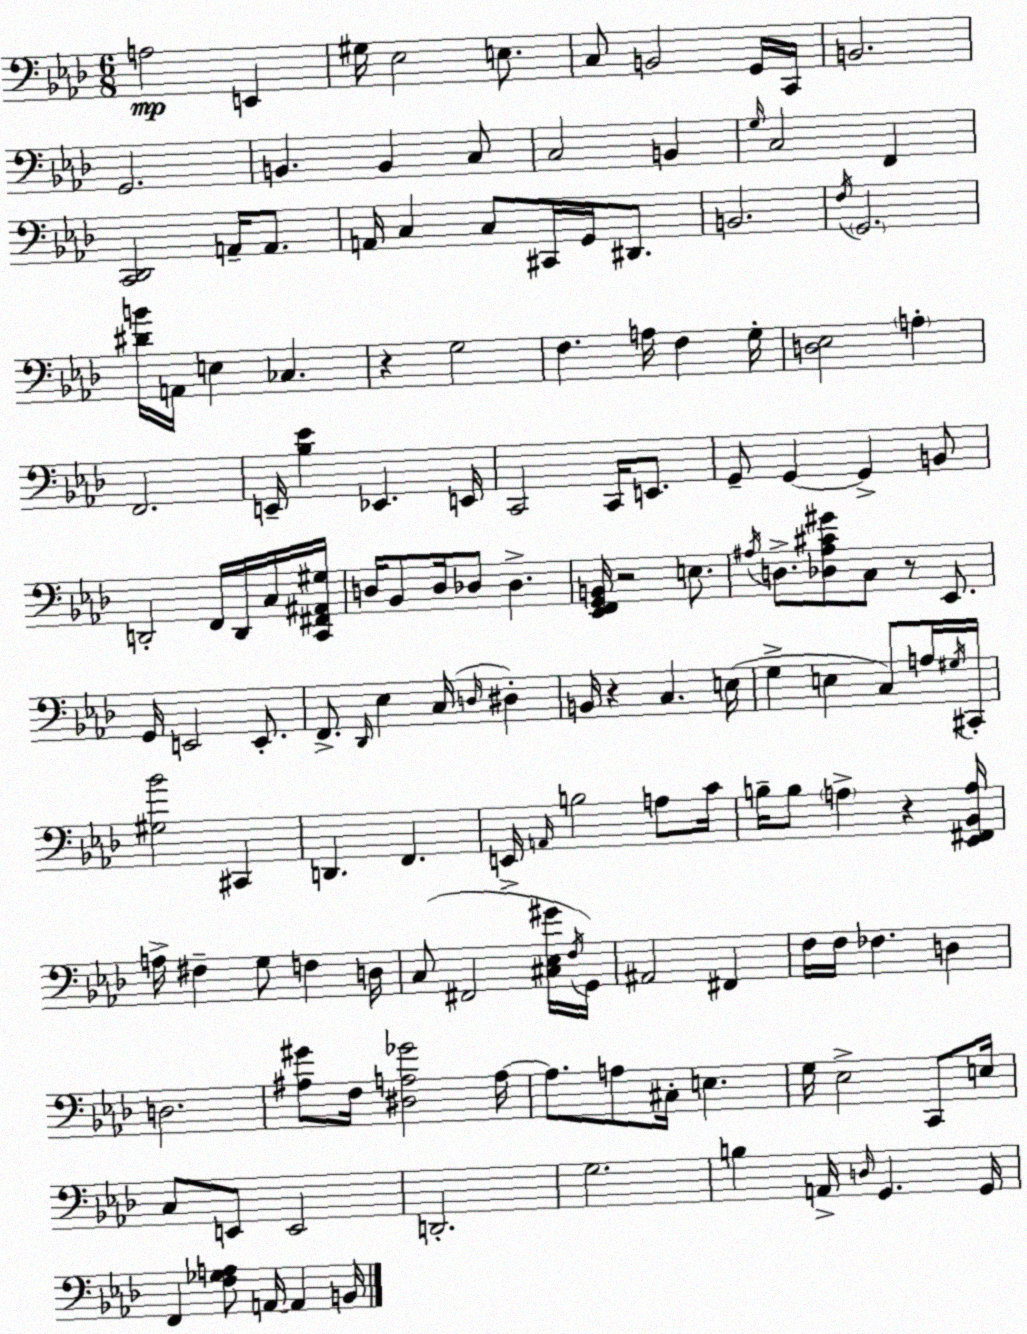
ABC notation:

X:1
T:
M:6/8
L:1/8
K:Fm clef=bass
!mp!=A,4 =E,,2 | ^G,/2 E,4 =E,3/2 | C, =B,,4 G,,/2 C,,/2 | =B,,6 |
G,,6 | =B,,3 =B,,2 C, | C,4 =B,,2 | {G,/2} C,4 F,,2 |
[C,,D,,]4 !tenuto!=A,,/2 =A,,3/2 | =A,,/2 C,2 C, ^C,,/2 G,,/2 ^D,,3/2 | =B,,6 | {/F,/2} G,,6 |
[^D=B]/2 =A,,/2 =E,2 _C,3 | z2 G,4 | F,3 =A,/2 F,2 .G,/2 | [=D,E,]4 .=A,2 |
F,,6 | !tenuto!=E,,/2 [B,_E]2 _E,,3 =E,,/2 | C,,4 C,,/2 =E,,3/2 | !tenuto!G,, G,,2- !accent!G,,2 =B,, |
.=D,,4 F,,/2 =D,,/2 C,/2 [C,,^F,,^A,,^G,]/2 | =D,/2 B,, =D,/2 _D, !accent!_D,3 | [E,,F,,G,,=B,,]/2 z4 =E,3/2 | {/^A,/2} !accent!=D,3/2 [_D,^A,^C^G] =C, z E,,3/2 |
G,,/2 =E,,4 .=E,,3/2 | !accent!F,,3/2 {D,,/2} E,2 (C,/2 {=D,/2} .^D,2) | =B,,/2 z2 C,3 (=E,/2 | !accent!G,2 =E,2 C,) =A,/2 {/^G,/2} .^C,,/2 |
[^G,B]4 ^C,,2 | =D,,3 F,,3 | !accent!=E,,/2 {=A,,/2} =B,4 =A, C/2 | !tenuto!=B,/2 =B, !accent!=A,2 z2 [E,,^F,,_B,,=A,]/2 |
!accent!=A,/2 !tenuto!^F,2 G, =F,2 =D,/2 | (C, ^F,,4 [^C,E,^G]/2 {/=F,/2} =G,,/2) | ^A,,4 ^F,,2 | F,/2 F,/2 _F,3 =D,2 |
=D,6 | [^A,^G] F,/2 [^D,=A,_G]4 =A,/2- | =A,3/2 =A, .^C,/2 =E,3 | G,/2 !accent!E,4 C,, =E,/2 |
C, =E,, =E,,4 | .=D,,6 | G,6 | =B,2 !accent!=A,,/2 {=D,/2} G,,3 G,,/2 |
F,,2 [F,_G,=A,] =A,,/2- =A,,2 =B,,/2 |]